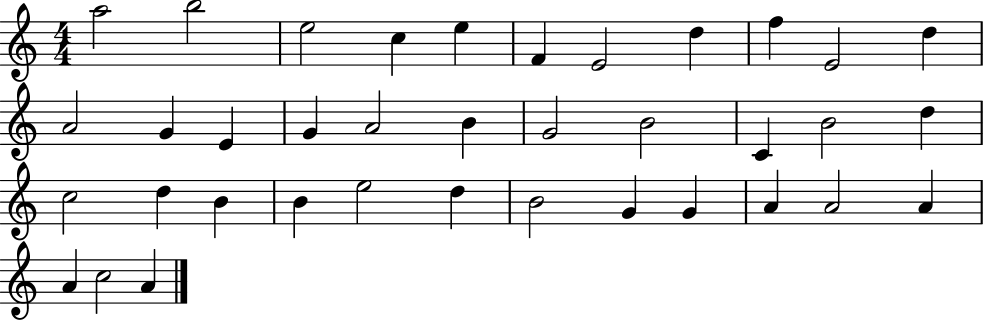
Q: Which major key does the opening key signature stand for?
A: C major